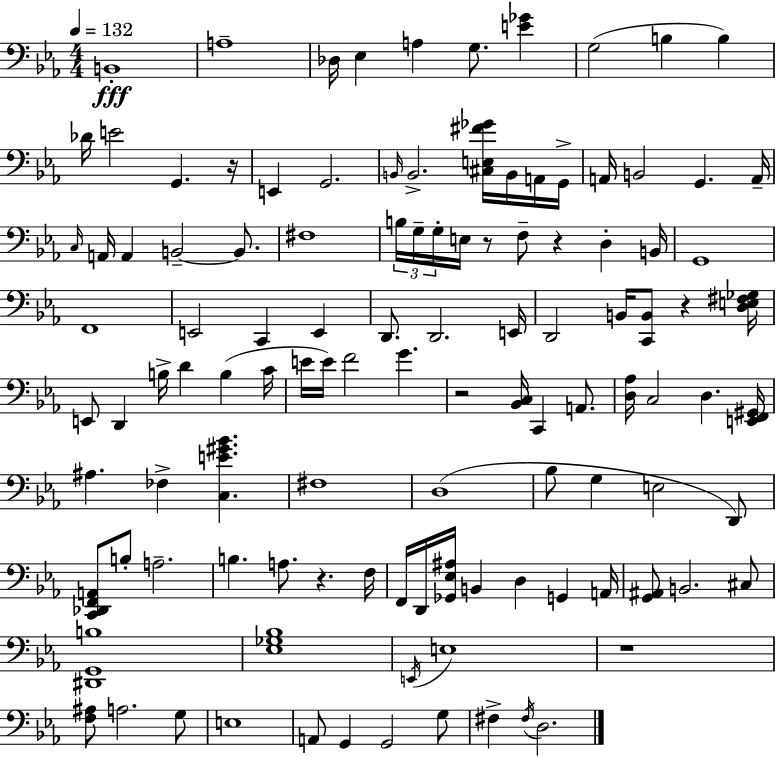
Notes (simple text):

B2/w A3/w Db3/s Eb3/q A3/q G3/e. [E4,Gb4]/q G3/h B3/q B3/q Db4/s E4/h G2/q. R/s E2/q G2/h. {B2/s} B2/h. [C#3,E3,F#4,Gb4]/s B2/s A2/s G2/s A2/s B2/h G2/q. A2/s {C3/s} A2/s A2/q B2/h B2/e. F#3/w 3(B3/s G3/s G3/s) E3/s R/e F3/e R/q D3/q B2/s G2/w F2/w E2/h C2/q E2/q D2/e. D2/h. E2/s D2/h B2/s [C2,B2]/e R/q [D3,E3,F#3,Gb3]/s E2/e D2/q B3/s D4/q B3/q C4/s E4/s E4/s F4/h G4/q. R/h [Bb2,C3]/s C2/q A2/e. [D3,Ab3]/s C3/h D3/q. [E2,F2,G#2]/s A#3/q. Fb3/q [C3,E4,G#4,Bb4]/q. F#3/w D3/w Bb3/e G3/q E3/h D2/e [C2,Db2,F2,A2]/e B3/e A3/h. B3/q. A3/e. R/q. F3/s F2/s D2/s [Gb2,Eb3,A#3]/s B2/q D3/q G2/q A2/s [G2,A#2]/e B2/h. C#3/e [D#2,G2,B3]/w [Eb3,Gb3,Bb3]/w {E2/s} E3/w R/w [F3,A#3]/e A3/h. G3/e E3/w A2/e G2/q G2/h G3/e F#3/q {F#3/s} D3/h.